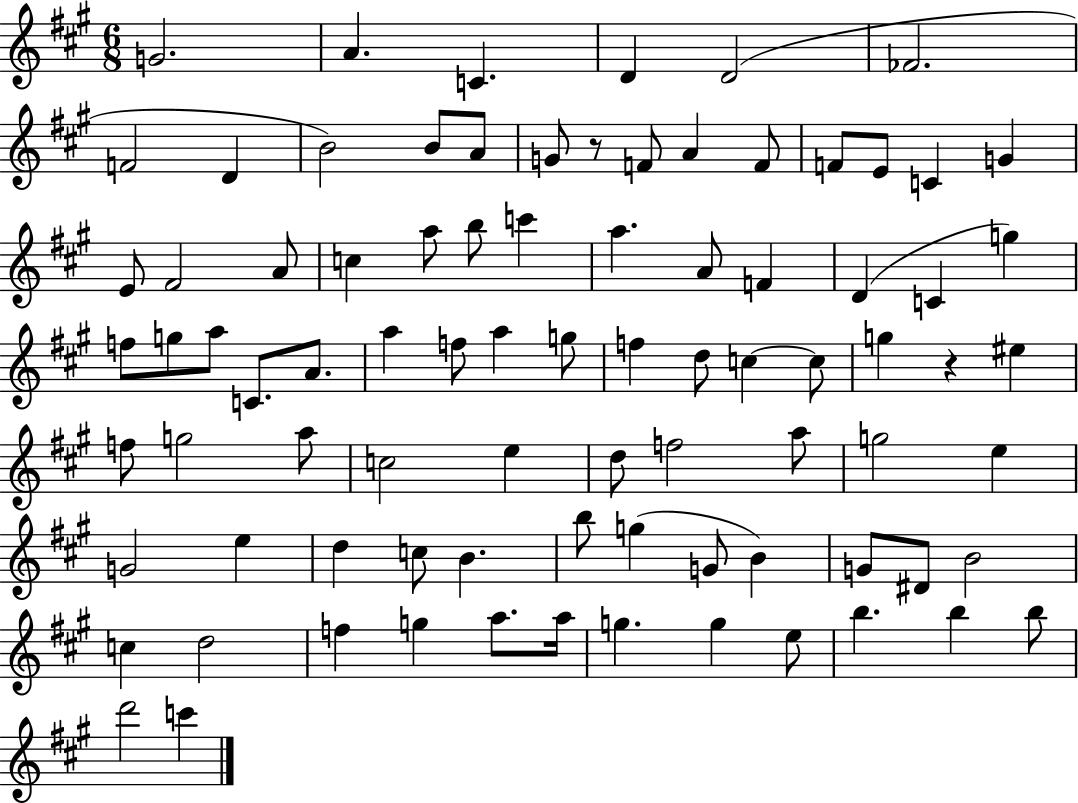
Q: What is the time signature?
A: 6/8